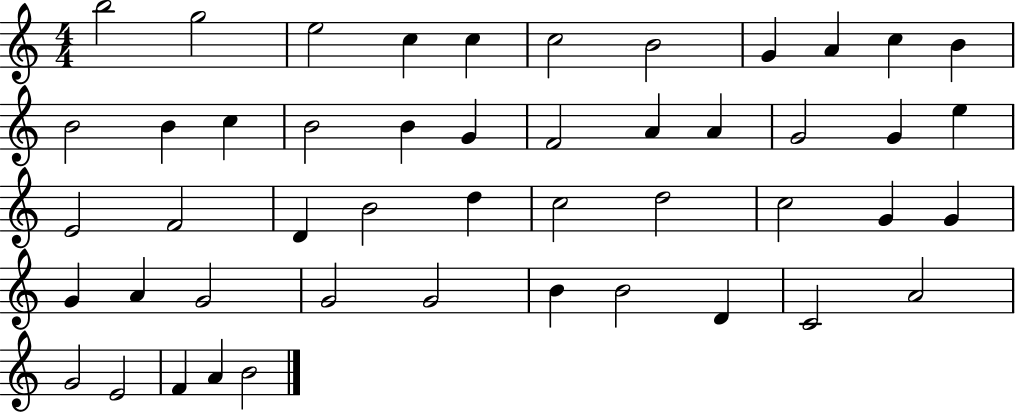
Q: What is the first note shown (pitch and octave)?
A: B5